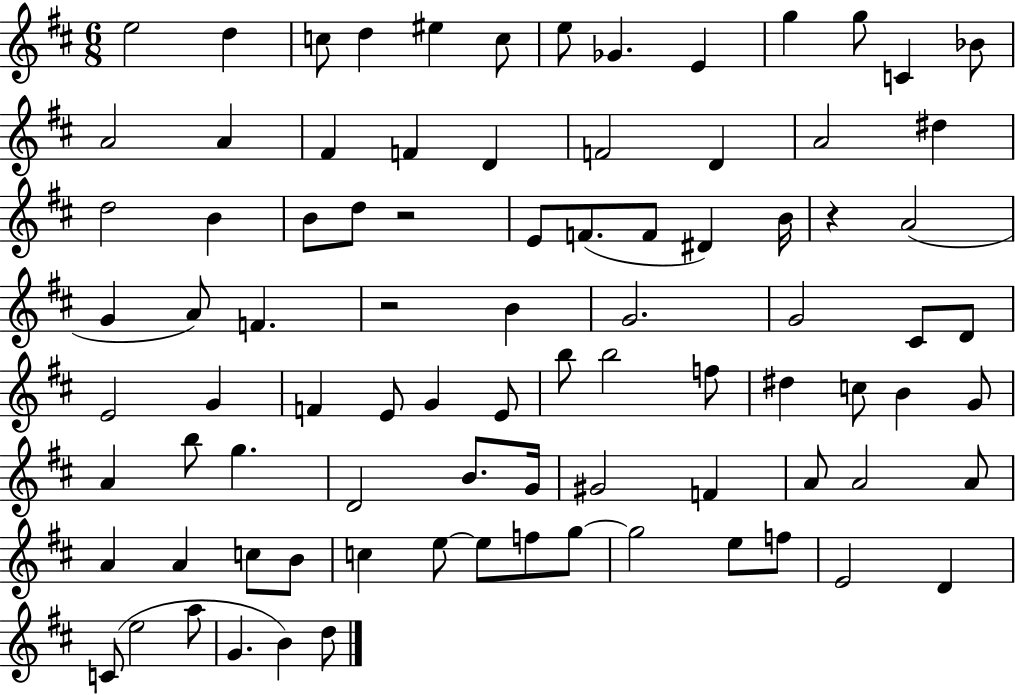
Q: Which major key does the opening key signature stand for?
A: D major